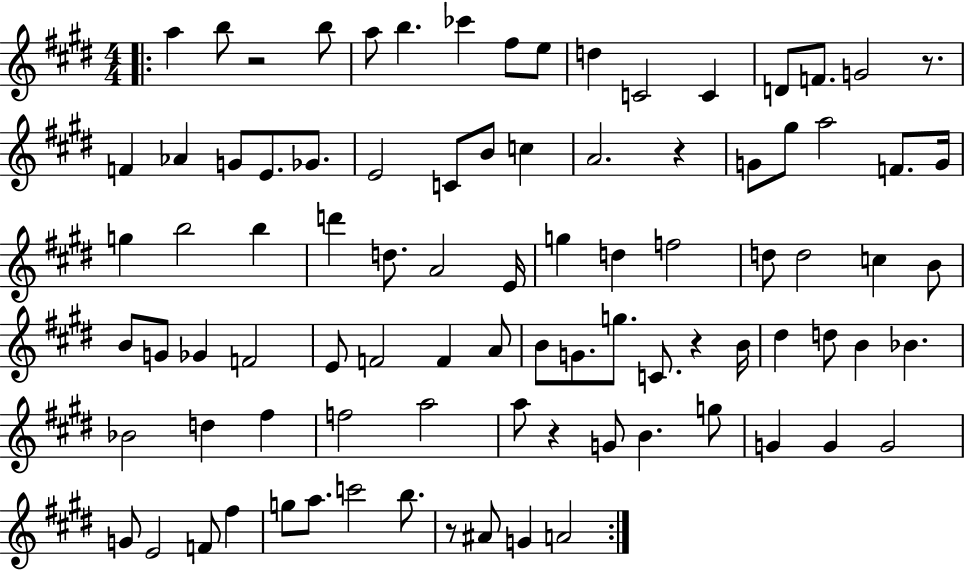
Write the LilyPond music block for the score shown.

{
  \clef treble
  \numericTimeSignature
  \time 4/4
  \key e \major
  \repeat volta 2 { \bar ".|:" a''4 b''8 r2 b''8 | a''8 b''4. ces'''4 fis''8 e''8 | d''4 c'2 c'4 | d'8 f'8. g'2 r8. | \break f'4 aes'4 g'8 e'8. ges'8. | e'2 c'8 b'8 c''4 | a'2. r4 | g'8 gis''8 a''2 f'8. g'16 | \break g''4 b''2 b''4 | d'''4 d''8. a'2 e'16 | g''4 d''4 f''2 | d''8 d''2 c''4 b'8 | \break b'8 g'8 ges'4 f'2 | e'8 f'2 f'4 a'8 | b'8 g'8. g''8. c'8. r4 b'16 | dis''4 d''8 b'4 bes'4. | \break bes'2 d''4 fis''4 | f''2 a''2 | a''8 r4 g'8 b'4. g''8 | g'4 g'4 g'2 | \break g'8 e'2 f'8 fis''4 | g''8 a''8. c'''2 b''8. | r8 ais'8 g'4 a'2 | }
}